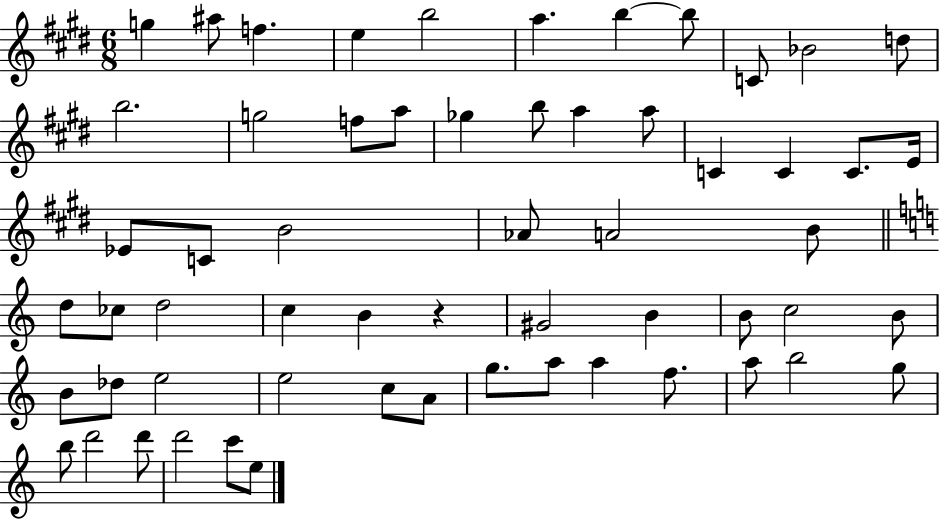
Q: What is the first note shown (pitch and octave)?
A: G5